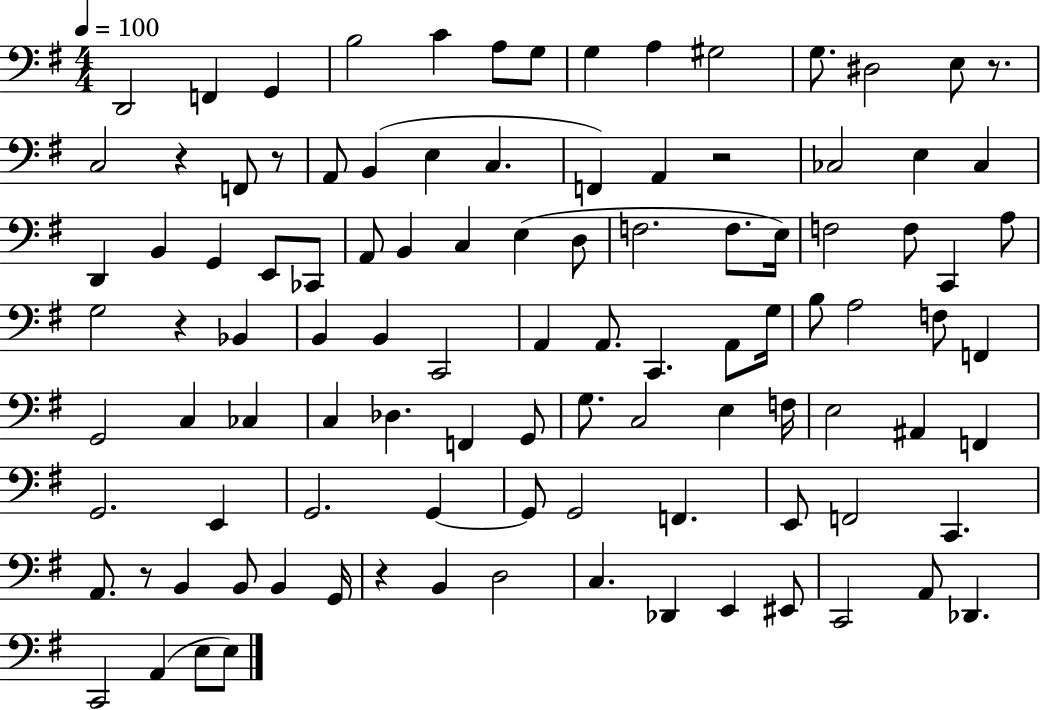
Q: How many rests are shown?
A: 7